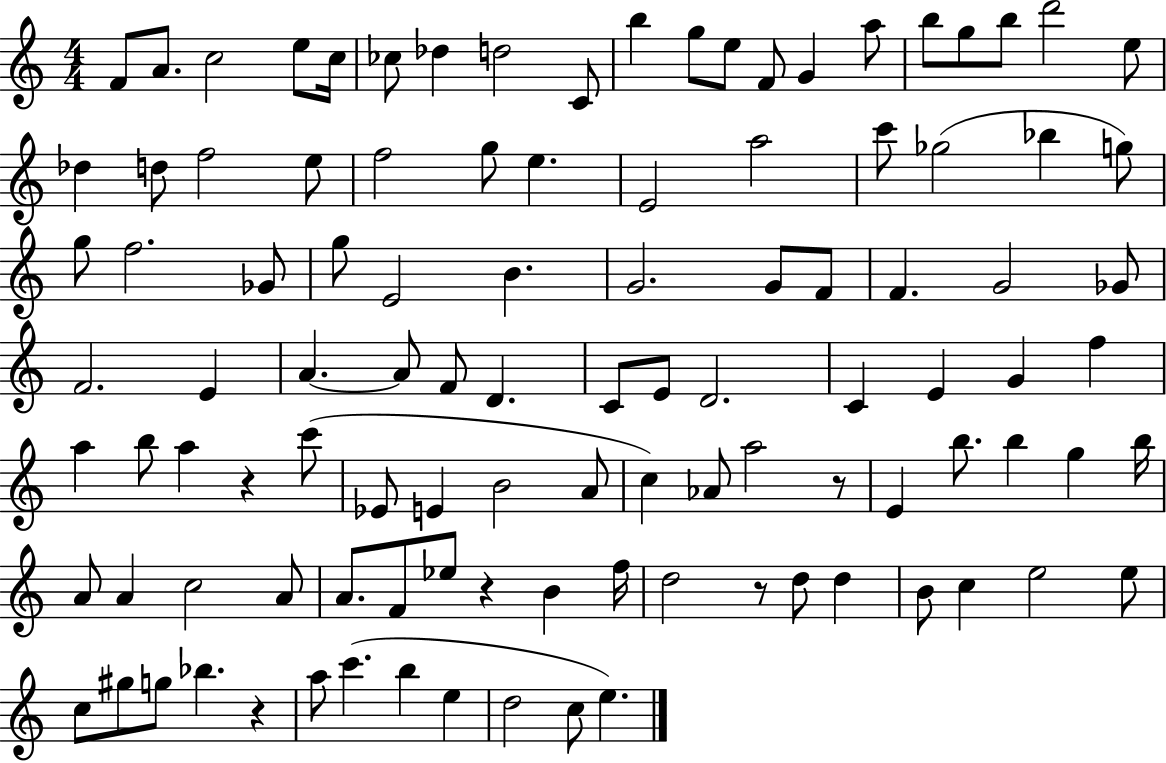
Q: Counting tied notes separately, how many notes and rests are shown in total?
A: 106